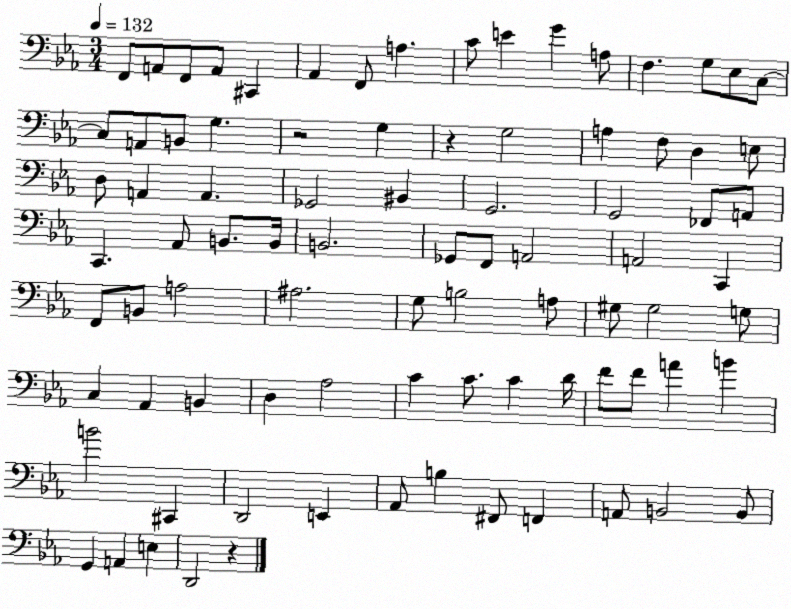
X:1
T:
M:3/4
L:1/8
Q:1/4=132
K:Eb clef=bass
F,, =A,, F,, =A,, ^C,,2 | A,,2 F,, =A,3 | C =E2 G2 =A, | F,3 G, E, C,- |
C, =A,, =B,, G,3 | z4 G,2 | z2 G,4 | =A,2 F, D,2 =E, |
D, =A,,2 =A,,3 | _G,,4 ^B,,2 | G,,6 | G,,4 _F,, =A,, |
C,,3 A,, =B,,3/2 =B,,/2 | =B,,6 | _G,, F,, =A,,4 | =A,,4 C,,2 |
F,, =B,, =A,4 | ^A,6 | G, =B,4 =A, | ^G, ^G,4 =G, |
C,2 A,,2 =B,,2 | D,2 A,4 | C2 C3/2 C2 D/2 | F F =A2 =B2 |
=B4 ^C,,2 | D,,4 =E,,2 | A,, =B,2 ^F,, =F,,2 | =A,, =B,,4 =B,, |
G,,2 =A,,2 =E,2 | D,,4 z2 |]